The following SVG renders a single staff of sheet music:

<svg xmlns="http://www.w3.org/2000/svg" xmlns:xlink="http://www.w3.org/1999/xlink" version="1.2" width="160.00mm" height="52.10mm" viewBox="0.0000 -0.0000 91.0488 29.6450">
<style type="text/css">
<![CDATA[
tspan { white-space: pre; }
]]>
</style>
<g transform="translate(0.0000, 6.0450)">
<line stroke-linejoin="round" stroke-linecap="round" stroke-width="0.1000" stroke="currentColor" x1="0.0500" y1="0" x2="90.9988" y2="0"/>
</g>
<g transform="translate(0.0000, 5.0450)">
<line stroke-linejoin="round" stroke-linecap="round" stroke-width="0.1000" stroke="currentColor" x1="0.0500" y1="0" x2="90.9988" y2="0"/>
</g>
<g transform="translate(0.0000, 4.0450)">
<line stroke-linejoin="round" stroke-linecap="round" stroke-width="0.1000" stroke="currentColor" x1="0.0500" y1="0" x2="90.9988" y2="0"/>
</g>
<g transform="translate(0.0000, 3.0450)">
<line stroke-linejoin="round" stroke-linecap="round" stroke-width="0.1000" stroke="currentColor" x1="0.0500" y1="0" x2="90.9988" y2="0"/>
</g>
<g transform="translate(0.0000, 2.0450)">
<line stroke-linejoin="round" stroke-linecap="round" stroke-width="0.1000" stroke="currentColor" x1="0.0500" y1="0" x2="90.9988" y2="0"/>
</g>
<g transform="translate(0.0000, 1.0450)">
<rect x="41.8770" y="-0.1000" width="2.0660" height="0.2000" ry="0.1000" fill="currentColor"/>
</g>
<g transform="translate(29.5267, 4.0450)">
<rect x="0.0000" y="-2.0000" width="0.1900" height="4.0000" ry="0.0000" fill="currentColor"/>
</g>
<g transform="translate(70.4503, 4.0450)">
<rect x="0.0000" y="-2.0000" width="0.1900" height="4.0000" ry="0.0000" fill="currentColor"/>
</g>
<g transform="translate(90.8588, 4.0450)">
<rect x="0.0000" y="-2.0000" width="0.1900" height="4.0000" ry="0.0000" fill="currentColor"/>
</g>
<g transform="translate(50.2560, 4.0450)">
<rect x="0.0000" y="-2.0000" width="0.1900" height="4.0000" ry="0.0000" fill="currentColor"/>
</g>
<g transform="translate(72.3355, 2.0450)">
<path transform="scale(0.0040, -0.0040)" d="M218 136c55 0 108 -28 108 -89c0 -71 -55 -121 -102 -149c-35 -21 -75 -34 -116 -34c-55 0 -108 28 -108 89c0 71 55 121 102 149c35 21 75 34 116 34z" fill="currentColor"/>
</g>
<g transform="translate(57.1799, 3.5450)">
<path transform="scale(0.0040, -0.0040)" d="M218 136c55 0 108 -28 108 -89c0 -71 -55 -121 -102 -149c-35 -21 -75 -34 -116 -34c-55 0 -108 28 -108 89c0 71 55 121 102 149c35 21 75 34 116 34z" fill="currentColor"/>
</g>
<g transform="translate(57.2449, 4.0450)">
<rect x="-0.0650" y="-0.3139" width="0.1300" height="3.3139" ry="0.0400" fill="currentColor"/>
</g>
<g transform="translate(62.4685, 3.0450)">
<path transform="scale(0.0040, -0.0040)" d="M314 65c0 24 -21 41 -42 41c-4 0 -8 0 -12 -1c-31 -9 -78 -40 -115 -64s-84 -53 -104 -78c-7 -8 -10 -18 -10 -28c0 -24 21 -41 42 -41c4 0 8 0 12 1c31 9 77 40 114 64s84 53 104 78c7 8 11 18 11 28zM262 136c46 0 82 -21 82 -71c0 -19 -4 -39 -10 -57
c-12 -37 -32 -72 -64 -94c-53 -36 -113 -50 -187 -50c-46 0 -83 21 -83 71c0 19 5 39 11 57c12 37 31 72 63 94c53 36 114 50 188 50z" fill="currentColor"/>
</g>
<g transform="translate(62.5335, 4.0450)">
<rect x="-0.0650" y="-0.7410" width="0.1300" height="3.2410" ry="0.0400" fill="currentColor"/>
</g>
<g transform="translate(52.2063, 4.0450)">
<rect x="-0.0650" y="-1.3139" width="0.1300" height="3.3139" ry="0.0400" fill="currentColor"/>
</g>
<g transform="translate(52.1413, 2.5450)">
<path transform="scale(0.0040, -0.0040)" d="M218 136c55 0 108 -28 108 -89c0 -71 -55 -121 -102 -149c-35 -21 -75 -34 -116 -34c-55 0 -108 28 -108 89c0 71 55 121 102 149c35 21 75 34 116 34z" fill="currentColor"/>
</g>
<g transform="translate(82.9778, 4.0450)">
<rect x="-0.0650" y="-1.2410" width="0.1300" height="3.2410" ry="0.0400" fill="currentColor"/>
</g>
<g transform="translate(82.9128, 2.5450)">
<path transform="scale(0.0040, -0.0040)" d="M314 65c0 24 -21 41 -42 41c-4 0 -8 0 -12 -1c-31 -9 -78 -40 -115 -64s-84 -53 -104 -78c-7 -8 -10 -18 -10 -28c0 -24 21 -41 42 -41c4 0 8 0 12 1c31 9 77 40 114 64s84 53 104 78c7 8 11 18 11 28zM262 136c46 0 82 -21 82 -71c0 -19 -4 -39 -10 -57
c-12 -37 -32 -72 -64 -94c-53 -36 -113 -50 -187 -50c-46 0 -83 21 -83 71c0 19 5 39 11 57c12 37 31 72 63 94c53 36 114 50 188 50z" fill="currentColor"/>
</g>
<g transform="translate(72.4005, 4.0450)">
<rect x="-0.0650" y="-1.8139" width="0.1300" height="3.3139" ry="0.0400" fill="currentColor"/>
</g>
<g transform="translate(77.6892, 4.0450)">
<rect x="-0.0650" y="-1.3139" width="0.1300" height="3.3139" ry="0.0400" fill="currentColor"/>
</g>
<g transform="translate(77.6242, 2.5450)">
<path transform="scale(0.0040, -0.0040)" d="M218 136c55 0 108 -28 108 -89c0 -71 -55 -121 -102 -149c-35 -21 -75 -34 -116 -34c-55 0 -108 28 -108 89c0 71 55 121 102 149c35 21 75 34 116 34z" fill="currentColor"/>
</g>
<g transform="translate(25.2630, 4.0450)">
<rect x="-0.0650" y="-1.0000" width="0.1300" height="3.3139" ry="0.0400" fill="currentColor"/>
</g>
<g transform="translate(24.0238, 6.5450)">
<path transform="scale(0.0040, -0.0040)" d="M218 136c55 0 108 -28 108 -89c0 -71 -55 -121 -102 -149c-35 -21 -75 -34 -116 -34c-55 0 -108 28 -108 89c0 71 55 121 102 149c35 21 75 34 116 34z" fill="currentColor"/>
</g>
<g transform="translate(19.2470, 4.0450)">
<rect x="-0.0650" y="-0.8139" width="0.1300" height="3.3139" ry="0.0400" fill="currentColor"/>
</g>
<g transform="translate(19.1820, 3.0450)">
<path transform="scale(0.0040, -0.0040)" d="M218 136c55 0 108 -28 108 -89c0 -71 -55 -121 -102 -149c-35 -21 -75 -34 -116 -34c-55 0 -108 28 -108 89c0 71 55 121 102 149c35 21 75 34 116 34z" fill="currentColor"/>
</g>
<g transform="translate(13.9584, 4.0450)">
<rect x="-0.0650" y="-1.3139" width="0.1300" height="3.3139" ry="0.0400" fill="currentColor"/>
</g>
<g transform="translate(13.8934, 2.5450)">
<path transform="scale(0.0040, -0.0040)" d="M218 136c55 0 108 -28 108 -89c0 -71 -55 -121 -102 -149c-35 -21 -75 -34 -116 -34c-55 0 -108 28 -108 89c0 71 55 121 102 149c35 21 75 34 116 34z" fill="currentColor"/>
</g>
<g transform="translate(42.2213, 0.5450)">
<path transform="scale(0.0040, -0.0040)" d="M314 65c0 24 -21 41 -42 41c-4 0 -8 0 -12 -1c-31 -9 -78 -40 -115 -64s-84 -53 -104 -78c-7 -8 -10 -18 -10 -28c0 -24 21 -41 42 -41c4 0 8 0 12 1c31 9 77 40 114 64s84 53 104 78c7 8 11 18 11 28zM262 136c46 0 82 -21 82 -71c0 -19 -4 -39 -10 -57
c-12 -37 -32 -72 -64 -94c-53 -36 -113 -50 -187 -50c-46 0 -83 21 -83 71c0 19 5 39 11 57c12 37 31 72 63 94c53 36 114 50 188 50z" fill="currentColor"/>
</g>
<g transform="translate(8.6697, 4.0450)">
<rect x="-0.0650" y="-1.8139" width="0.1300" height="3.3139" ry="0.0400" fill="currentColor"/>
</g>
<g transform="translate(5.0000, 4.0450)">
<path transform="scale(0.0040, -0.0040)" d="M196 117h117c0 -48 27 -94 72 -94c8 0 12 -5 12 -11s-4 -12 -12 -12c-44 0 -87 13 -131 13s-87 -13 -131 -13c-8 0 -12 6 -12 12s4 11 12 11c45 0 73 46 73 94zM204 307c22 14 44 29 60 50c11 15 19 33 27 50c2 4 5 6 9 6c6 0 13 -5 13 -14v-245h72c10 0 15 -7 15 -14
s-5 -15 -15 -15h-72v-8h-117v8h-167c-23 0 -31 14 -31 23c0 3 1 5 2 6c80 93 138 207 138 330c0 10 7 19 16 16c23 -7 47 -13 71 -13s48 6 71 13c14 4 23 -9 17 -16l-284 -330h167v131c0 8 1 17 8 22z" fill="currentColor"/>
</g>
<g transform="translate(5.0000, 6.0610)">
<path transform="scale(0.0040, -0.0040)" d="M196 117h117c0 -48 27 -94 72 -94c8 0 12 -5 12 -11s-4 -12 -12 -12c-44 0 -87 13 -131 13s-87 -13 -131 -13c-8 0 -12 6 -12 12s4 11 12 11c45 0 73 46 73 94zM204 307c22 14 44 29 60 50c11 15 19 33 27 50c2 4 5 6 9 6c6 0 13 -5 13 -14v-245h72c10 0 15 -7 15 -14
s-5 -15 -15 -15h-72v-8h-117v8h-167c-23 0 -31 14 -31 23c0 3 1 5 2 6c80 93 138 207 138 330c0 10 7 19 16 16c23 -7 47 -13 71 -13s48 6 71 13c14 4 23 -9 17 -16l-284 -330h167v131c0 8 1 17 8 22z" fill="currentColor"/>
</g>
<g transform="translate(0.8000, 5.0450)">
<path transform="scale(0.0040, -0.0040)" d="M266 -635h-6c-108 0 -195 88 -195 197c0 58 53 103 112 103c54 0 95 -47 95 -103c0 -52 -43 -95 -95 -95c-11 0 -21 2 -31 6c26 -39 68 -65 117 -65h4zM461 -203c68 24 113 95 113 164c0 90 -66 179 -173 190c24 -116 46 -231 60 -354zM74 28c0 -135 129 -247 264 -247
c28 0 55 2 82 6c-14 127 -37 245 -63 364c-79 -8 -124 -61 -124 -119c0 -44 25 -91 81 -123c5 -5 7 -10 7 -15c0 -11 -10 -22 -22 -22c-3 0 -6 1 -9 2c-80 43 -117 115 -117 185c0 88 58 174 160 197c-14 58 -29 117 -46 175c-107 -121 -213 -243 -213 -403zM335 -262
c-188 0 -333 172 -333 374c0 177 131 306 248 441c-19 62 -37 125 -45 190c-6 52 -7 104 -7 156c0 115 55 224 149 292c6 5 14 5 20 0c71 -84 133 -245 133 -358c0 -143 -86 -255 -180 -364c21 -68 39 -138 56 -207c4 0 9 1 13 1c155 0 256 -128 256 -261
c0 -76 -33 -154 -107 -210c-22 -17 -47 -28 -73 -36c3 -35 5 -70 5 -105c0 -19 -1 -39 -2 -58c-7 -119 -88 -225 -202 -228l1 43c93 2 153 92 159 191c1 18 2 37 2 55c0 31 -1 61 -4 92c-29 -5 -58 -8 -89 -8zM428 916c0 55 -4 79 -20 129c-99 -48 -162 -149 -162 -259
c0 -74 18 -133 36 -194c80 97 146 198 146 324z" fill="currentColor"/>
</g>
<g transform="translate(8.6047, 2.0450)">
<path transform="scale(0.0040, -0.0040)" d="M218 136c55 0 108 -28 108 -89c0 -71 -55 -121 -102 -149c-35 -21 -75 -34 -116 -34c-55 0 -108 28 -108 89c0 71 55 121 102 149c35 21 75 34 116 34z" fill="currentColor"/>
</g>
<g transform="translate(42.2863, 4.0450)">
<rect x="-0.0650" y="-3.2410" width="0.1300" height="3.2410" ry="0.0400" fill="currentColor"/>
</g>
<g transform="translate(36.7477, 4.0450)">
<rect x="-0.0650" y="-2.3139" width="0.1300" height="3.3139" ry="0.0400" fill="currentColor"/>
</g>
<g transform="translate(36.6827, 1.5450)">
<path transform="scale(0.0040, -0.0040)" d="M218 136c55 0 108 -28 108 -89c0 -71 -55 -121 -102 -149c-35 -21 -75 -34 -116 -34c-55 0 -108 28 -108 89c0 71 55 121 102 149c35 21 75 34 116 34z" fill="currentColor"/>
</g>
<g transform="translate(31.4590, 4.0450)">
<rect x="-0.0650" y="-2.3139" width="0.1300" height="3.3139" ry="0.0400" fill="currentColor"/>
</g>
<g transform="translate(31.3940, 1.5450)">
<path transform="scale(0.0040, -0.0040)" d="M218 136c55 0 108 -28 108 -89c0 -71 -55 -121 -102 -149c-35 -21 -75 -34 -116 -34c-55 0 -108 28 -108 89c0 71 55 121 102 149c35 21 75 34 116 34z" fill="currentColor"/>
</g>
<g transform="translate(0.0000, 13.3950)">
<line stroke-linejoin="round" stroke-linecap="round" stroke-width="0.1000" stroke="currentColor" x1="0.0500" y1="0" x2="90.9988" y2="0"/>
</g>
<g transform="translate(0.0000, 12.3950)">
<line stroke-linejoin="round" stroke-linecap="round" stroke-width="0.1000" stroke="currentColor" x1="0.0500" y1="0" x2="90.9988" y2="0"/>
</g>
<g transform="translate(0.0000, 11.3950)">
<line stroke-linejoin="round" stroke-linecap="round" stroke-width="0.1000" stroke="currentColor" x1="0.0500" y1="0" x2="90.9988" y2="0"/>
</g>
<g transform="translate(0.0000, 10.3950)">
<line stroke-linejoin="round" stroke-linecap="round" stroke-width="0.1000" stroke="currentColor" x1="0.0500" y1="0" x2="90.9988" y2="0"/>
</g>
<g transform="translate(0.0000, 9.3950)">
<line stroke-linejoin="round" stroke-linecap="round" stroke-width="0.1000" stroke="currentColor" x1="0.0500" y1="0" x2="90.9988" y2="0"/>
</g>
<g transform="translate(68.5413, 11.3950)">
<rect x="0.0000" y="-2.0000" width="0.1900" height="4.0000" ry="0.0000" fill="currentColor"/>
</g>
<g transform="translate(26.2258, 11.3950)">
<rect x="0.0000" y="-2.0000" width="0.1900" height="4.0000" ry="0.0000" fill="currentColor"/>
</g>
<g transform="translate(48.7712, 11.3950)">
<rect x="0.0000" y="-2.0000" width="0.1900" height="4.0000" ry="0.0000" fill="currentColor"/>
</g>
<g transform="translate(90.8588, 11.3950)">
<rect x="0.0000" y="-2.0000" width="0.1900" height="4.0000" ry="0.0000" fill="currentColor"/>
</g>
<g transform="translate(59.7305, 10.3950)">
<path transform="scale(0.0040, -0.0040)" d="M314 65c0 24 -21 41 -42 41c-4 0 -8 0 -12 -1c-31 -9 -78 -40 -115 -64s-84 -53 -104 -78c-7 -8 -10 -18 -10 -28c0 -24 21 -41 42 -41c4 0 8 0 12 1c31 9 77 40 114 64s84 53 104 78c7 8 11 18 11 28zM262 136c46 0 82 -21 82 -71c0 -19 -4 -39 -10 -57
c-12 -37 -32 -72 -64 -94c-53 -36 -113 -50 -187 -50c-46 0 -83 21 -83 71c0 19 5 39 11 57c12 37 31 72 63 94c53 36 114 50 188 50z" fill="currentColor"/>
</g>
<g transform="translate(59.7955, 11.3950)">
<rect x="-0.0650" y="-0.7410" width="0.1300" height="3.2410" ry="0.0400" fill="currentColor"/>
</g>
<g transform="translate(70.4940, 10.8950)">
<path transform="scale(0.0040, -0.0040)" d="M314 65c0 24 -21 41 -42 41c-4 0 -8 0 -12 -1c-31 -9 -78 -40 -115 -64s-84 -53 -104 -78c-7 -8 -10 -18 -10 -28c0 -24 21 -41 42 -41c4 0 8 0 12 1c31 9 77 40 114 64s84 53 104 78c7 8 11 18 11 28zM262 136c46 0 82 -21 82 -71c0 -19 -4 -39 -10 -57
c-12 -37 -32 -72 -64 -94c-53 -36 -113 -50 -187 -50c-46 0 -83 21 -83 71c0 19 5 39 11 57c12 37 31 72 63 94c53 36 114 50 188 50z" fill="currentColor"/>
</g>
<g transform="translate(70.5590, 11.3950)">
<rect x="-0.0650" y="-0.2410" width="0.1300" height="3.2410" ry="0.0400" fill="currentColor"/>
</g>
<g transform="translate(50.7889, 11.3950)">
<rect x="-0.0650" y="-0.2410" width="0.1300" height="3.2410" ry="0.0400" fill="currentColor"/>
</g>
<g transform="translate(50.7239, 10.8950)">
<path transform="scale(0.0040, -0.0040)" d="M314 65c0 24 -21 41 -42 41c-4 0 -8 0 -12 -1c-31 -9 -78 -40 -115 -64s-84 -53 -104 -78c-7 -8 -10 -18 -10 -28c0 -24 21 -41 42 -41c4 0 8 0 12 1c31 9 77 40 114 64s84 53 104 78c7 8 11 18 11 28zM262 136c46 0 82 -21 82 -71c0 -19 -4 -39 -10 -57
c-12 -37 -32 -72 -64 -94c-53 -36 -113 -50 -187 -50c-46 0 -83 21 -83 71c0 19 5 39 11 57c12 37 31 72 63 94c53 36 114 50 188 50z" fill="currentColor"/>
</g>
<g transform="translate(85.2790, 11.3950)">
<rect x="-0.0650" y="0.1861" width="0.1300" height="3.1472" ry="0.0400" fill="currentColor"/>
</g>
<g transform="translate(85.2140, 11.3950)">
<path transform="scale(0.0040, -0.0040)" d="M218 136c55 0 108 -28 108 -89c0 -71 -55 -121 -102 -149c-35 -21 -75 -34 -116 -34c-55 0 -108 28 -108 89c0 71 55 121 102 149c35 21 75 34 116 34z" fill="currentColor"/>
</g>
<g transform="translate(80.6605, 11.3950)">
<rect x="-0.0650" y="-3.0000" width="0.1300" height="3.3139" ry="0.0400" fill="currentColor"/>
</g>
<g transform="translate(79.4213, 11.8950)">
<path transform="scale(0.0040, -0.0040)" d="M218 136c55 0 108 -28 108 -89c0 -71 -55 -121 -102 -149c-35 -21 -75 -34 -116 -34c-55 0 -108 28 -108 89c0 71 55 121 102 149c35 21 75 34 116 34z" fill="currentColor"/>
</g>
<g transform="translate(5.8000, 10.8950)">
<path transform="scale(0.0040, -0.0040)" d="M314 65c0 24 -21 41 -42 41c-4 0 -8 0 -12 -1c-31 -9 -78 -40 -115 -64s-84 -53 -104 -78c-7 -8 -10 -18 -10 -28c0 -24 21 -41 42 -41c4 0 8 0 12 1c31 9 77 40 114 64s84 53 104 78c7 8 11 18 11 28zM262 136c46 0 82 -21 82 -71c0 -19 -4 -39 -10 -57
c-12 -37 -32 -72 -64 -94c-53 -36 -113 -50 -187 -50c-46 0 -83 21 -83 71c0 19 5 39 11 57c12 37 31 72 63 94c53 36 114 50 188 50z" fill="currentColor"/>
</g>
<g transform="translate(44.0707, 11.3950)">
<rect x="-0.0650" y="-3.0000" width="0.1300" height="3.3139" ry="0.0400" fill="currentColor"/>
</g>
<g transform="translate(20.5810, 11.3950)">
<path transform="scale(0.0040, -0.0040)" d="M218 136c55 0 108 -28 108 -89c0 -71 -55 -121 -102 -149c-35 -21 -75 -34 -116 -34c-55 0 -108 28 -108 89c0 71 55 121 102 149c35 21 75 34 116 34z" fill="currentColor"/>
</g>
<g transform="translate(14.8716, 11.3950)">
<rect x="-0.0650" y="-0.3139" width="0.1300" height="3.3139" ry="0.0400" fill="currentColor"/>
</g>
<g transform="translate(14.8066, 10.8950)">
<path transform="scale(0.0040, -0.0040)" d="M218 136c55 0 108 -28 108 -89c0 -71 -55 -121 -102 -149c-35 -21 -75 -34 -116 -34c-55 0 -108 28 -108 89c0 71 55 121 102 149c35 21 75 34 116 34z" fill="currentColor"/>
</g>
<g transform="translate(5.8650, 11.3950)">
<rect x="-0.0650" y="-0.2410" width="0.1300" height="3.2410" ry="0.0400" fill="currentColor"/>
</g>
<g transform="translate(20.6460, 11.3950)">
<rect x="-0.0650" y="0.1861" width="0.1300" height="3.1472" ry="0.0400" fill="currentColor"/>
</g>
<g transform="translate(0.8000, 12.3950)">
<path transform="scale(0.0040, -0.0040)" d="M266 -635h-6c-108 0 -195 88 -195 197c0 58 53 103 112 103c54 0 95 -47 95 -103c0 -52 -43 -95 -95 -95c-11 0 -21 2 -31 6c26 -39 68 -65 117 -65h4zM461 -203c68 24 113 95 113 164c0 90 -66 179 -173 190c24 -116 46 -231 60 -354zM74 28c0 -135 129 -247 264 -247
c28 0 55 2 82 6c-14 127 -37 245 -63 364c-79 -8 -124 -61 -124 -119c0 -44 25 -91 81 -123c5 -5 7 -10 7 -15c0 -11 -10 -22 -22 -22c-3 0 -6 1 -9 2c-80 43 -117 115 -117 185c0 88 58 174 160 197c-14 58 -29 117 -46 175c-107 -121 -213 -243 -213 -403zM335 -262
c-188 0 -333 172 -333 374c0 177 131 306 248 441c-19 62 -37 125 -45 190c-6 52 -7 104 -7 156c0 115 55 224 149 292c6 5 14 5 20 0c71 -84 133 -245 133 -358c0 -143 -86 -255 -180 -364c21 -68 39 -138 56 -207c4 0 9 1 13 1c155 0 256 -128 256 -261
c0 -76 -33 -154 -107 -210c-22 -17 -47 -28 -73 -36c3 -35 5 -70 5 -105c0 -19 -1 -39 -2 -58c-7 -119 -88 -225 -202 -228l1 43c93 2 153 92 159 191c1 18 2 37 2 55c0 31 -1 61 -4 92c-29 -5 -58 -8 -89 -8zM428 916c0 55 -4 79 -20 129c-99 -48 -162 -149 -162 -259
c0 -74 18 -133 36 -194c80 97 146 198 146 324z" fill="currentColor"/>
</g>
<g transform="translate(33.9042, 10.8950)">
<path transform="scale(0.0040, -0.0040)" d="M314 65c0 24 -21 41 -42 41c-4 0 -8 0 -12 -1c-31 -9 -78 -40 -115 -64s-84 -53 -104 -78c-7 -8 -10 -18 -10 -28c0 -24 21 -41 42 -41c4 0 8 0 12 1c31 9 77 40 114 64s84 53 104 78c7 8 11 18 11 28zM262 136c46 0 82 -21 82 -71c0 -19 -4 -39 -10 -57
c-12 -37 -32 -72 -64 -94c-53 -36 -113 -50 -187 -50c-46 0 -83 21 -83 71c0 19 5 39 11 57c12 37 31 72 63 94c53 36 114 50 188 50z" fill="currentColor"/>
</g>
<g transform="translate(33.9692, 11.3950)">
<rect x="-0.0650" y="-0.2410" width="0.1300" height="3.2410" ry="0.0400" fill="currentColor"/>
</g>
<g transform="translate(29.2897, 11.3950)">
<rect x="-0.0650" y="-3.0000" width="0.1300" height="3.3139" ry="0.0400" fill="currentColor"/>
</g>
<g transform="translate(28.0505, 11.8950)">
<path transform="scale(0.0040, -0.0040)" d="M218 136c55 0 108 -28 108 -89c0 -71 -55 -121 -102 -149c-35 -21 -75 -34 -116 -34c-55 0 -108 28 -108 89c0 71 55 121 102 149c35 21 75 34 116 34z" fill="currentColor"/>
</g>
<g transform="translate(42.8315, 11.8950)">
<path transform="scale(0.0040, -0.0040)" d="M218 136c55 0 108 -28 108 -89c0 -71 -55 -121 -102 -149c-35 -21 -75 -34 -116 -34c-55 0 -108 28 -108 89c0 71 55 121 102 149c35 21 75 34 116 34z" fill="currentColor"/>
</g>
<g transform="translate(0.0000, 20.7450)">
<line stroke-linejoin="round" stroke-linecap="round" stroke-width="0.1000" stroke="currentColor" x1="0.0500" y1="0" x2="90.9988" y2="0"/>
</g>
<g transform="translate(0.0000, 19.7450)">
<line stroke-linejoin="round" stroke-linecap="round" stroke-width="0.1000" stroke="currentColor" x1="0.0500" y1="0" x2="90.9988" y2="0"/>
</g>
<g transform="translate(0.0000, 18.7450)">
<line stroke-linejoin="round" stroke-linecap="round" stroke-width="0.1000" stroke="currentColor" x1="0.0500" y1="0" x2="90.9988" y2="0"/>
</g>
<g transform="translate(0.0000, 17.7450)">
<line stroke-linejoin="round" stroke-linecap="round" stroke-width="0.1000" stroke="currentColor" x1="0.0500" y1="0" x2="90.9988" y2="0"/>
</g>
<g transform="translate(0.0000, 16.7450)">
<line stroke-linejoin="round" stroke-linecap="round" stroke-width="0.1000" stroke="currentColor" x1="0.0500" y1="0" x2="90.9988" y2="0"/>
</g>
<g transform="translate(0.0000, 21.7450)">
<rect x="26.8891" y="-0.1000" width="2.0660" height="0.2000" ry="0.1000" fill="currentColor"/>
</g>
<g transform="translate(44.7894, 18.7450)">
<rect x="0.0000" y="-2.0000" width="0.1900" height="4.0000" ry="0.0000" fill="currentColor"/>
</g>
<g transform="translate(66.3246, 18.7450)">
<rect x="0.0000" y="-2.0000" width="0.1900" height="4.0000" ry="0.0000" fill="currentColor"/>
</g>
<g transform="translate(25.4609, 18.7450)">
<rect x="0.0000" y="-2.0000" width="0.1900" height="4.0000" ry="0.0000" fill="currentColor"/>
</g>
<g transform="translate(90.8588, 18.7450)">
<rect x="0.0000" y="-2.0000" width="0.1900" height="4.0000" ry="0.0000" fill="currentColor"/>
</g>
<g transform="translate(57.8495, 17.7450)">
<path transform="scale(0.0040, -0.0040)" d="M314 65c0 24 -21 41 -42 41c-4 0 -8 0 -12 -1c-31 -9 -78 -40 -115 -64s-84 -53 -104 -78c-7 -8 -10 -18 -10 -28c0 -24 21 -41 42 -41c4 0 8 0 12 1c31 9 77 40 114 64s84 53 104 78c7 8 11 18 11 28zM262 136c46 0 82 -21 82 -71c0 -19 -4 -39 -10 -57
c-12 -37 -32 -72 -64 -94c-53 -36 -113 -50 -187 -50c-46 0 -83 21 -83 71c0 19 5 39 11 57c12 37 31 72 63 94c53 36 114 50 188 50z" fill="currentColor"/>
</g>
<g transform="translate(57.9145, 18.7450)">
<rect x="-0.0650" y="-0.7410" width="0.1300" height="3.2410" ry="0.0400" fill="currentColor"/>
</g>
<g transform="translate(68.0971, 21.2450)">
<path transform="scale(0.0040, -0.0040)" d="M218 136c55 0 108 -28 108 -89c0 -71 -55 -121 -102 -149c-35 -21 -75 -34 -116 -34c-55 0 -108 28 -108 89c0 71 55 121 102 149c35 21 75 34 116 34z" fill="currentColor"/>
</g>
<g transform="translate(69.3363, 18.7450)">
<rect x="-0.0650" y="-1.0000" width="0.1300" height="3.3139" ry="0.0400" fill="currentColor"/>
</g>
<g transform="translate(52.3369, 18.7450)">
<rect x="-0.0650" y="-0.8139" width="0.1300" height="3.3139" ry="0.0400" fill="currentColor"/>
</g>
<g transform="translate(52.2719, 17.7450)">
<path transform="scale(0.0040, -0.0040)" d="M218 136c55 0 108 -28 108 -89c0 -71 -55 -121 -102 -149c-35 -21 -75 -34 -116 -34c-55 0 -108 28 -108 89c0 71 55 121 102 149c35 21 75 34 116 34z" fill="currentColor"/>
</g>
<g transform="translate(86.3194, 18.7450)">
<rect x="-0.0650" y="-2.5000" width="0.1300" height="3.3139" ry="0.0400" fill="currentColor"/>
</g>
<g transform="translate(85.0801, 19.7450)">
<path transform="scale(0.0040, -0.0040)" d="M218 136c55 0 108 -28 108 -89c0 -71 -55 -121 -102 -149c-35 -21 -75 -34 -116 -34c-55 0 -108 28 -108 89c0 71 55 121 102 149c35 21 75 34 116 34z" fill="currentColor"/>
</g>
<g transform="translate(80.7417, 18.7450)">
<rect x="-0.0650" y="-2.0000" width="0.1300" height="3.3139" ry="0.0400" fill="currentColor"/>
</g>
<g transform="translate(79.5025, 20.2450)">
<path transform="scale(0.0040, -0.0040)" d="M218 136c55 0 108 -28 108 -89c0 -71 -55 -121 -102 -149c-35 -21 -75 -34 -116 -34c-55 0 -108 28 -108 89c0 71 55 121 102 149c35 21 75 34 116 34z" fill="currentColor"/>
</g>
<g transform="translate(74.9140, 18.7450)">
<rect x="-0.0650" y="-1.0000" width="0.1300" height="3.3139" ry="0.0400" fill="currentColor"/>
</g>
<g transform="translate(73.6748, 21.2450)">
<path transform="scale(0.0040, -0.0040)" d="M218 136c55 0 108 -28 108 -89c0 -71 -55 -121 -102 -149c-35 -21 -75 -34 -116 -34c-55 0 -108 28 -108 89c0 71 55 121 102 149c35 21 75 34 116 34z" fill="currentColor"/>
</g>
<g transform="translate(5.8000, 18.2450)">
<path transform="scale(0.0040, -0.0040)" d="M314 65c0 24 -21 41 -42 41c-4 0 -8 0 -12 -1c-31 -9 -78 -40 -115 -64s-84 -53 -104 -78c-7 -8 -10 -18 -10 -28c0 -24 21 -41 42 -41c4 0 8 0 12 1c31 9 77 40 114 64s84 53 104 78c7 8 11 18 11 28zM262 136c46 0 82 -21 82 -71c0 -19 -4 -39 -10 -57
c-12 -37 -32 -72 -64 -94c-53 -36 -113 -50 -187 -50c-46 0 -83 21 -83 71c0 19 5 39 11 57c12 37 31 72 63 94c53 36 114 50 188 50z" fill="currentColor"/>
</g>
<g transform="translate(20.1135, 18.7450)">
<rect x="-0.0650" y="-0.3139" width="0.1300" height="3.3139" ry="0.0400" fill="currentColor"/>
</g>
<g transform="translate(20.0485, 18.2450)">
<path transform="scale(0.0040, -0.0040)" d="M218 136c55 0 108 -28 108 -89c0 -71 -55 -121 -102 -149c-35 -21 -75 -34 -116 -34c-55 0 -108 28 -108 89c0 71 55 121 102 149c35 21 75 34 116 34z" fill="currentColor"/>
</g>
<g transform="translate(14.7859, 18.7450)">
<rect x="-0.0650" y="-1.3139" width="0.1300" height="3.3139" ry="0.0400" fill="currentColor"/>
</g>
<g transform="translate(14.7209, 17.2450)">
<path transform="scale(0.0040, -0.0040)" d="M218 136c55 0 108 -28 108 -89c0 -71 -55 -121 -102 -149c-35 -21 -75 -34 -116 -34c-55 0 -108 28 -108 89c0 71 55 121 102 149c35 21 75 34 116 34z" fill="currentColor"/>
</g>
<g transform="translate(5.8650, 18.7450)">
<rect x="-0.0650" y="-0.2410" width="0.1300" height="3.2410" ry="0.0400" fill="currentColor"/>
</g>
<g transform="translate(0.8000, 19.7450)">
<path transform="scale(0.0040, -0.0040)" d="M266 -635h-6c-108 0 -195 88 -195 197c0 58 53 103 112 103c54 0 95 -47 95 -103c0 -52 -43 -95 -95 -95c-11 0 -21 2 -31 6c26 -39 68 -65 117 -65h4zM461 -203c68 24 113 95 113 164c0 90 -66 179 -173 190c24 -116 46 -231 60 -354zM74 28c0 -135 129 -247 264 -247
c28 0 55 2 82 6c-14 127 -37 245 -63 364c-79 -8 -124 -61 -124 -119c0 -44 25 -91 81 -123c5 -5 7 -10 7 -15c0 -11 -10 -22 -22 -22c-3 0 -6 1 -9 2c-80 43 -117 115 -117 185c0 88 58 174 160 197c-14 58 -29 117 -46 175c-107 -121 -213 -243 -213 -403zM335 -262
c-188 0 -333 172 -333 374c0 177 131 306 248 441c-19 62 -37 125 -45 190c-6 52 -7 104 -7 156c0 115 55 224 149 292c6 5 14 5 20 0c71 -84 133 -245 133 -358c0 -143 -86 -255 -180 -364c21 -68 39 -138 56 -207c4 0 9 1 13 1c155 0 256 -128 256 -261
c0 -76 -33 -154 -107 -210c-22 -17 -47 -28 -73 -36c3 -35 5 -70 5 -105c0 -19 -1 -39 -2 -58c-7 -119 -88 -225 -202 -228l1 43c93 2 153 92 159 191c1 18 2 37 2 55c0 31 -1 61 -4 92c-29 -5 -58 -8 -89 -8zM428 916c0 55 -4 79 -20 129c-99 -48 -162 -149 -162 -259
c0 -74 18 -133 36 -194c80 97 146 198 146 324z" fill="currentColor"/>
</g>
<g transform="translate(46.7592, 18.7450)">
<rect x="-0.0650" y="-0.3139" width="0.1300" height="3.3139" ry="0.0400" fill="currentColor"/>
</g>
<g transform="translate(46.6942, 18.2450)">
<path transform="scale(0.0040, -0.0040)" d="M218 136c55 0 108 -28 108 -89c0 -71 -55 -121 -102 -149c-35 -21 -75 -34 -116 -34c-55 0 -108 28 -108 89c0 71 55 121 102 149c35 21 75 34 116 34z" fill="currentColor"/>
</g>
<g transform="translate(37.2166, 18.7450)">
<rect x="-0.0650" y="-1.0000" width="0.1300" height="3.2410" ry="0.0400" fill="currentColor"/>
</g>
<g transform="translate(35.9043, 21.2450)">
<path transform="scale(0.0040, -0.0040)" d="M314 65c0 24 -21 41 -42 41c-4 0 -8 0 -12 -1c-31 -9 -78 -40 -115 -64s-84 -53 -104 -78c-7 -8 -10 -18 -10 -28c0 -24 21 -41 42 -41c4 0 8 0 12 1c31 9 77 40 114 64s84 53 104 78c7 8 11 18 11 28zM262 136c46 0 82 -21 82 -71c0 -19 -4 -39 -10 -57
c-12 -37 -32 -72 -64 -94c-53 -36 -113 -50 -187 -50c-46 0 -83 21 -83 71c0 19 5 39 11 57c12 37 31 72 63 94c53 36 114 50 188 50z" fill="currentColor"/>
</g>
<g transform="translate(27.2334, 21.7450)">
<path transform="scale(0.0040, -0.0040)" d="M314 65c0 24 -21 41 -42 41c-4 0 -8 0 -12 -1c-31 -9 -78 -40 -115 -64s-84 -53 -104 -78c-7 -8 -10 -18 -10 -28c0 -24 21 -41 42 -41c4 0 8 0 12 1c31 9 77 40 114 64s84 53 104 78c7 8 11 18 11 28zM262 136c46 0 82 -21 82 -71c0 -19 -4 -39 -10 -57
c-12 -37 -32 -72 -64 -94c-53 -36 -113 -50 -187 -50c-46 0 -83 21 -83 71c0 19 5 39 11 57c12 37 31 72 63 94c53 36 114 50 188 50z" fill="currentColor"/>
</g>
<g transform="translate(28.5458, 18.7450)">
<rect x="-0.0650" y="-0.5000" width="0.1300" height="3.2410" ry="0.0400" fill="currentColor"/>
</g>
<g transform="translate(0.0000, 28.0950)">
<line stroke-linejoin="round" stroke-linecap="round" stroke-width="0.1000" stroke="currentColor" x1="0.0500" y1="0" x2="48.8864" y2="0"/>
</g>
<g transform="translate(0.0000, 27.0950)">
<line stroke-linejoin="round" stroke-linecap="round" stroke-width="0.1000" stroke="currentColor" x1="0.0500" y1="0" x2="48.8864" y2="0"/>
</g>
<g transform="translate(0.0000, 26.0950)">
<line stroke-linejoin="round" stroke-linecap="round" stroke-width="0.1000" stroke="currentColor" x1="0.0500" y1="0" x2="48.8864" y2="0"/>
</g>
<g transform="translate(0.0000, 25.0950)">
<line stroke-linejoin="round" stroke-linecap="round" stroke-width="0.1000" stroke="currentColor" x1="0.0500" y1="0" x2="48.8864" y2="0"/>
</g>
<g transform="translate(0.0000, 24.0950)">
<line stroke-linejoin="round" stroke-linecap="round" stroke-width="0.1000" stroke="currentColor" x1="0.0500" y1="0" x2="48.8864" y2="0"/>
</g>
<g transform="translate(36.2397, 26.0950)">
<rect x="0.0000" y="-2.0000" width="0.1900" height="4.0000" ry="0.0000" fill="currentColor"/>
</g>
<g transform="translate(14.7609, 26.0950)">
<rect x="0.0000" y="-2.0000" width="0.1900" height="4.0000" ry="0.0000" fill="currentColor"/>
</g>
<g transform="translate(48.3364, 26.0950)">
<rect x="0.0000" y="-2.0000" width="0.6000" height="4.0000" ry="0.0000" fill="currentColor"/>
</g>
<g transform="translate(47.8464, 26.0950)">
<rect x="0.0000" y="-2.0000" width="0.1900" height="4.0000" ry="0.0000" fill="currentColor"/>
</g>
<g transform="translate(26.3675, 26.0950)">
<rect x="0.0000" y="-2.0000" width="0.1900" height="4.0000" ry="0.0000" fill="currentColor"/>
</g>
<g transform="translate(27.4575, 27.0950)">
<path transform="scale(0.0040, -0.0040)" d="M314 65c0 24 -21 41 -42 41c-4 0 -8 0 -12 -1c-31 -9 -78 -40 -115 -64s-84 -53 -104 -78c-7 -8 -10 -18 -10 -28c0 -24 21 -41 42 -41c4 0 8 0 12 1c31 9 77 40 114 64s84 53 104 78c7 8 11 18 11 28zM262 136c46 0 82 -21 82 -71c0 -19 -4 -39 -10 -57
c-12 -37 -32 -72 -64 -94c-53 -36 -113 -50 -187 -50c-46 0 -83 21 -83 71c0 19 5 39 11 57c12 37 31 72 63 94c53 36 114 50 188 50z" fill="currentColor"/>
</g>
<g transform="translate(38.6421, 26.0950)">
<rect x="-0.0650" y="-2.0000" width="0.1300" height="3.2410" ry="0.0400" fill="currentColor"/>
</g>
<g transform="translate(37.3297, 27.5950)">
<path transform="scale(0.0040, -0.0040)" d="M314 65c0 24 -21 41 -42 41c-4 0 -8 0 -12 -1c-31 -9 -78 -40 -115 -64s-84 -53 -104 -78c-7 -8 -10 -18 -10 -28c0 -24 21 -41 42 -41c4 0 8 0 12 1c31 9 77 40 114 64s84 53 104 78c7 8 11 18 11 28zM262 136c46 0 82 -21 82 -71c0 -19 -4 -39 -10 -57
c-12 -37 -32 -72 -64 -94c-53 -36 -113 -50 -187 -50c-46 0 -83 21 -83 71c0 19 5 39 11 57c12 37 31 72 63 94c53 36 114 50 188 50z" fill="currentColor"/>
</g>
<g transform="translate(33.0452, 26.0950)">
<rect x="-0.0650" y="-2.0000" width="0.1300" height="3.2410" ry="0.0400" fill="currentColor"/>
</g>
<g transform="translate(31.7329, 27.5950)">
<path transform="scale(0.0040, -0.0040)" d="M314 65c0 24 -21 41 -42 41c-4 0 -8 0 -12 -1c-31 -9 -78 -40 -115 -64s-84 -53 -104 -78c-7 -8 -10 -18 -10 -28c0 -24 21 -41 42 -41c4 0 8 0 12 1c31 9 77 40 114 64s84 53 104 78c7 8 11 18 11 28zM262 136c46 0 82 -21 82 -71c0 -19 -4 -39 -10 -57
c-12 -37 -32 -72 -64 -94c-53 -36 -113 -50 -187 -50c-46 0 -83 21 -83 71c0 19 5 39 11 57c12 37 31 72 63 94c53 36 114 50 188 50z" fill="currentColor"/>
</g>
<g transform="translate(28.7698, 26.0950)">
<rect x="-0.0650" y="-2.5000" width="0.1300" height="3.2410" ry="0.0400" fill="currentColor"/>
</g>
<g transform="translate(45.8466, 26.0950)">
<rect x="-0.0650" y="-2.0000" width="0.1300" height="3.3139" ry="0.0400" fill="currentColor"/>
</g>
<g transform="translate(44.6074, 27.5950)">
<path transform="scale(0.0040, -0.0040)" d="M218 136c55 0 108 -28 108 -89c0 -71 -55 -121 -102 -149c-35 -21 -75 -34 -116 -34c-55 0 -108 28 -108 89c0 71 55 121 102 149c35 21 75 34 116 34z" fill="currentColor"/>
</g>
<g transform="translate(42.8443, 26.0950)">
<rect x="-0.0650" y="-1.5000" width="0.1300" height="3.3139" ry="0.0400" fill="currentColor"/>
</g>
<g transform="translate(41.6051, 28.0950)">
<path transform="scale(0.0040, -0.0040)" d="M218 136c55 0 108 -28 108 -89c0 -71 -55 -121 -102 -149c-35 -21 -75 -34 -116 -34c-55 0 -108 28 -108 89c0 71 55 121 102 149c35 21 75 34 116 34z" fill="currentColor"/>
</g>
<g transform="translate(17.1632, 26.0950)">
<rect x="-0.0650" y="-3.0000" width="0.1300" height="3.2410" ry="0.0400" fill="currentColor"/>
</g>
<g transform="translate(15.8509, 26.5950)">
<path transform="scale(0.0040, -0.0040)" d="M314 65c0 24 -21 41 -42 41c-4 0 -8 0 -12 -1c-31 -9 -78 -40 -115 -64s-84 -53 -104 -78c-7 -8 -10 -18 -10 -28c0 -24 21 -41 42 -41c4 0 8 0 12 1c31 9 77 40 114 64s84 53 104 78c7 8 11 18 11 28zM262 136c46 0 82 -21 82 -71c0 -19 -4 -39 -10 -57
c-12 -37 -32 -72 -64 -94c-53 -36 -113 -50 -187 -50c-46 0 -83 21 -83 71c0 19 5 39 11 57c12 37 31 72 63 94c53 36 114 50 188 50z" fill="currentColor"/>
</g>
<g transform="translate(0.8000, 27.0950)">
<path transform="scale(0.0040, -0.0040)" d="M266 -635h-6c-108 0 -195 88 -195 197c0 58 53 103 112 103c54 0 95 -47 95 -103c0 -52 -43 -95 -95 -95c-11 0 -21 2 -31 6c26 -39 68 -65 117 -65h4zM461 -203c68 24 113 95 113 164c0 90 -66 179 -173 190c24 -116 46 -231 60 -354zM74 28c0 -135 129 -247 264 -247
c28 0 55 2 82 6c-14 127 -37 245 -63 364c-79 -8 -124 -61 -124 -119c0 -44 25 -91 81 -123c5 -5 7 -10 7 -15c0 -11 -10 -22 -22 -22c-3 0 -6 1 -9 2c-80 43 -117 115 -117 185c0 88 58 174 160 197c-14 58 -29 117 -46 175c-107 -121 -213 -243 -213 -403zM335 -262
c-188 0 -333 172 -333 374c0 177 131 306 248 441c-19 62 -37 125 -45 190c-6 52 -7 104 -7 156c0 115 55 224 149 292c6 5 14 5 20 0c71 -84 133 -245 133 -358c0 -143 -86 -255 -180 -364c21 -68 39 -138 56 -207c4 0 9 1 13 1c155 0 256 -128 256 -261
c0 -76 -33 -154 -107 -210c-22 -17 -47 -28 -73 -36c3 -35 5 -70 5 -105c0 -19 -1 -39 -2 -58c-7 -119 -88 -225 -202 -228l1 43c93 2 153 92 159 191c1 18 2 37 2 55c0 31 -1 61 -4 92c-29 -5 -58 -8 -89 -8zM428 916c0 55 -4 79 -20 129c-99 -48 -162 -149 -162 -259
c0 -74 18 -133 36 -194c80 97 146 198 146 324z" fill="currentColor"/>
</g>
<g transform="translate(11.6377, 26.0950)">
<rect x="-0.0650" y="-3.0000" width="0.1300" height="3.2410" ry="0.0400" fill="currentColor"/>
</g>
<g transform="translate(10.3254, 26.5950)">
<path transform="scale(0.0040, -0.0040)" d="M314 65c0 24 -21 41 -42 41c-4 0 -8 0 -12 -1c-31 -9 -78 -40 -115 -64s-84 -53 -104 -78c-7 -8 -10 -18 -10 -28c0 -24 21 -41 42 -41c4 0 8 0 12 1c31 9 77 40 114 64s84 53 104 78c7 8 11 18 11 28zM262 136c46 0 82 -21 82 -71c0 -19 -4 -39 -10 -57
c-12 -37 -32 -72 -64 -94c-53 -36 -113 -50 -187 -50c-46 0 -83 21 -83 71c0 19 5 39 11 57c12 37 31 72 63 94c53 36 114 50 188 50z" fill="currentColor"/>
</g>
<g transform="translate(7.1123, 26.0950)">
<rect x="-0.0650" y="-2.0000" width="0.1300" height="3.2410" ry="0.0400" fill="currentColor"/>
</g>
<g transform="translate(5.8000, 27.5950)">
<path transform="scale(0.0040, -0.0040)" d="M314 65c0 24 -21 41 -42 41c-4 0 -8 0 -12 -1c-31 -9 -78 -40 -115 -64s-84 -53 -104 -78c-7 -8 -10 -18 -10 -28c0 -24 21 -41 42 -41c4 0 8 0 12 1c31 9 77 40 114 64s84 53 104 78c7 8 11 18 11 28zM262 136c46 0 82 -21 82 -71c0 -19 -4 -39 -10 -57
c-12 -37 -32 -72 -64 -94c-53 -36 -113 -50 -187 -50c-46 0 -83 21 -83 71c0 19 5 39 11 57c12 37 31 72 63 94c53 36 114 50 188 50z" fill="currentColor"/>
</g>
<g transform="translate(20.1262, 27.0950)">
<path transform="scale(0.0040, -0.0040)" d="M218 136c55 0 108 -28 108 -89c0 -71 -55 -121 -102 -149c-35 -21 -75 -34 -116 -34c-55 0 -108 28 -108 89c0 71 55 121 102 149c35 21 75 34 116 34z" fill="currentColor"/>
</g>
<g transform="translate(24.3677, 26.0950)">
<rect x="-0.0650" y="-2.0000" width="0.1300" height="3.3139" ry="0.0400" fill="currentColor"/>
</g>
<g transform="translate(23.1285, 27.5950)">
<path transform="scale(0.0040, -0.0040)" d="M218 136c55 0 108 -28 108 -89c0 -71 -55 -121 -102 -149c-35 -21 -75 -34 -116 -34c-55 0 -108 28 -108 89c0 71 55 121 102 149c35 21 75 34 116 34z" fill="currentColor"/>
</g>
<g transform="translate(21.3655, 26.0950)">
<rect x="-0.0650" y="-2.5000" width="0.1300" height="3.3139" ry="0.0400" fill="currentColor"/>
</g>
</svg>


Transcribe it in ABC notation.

X:1
T:
M:4/4
L:1/8
K:C
f2 e2 d2 D2 | g2 g2 b4 | e2 c2 d4 | f2 e2 e4 |
c4 c2 B2 | A2 c4 A2 | c4 d4 | c4 A2 B2 |
c4 e2 c2 | C4 D4 | c2 d2 d4 | D2 D2 F2 G2 |
F4 A4 | A4 G2 F2 | G4 F4 | F4 E2 F2 |]